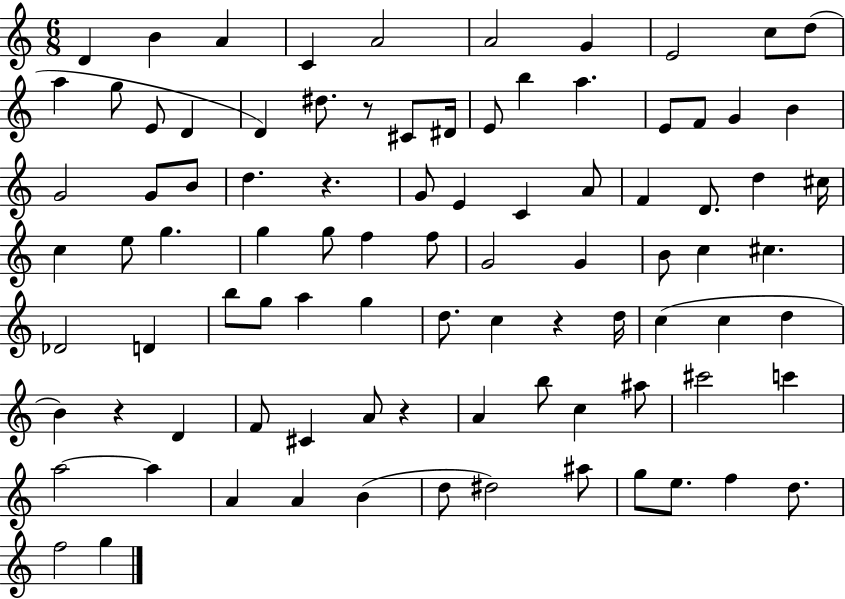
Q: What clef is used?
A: treble